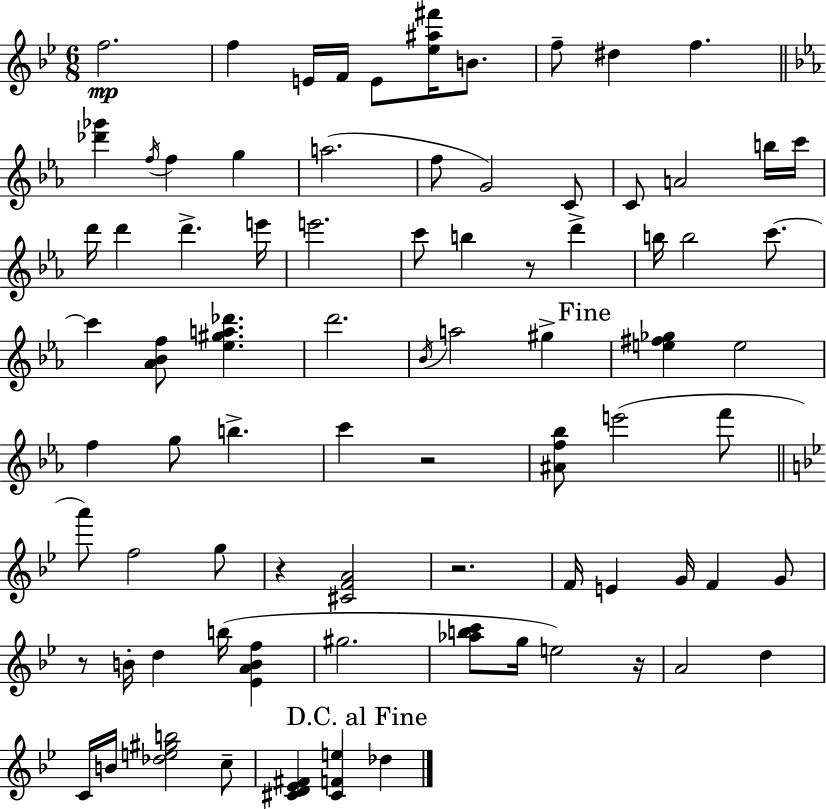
F5/h. F5/q E4/s F4/s E4/e [Eb5,A#5,F#6]/s B4/e. F5/e D#5/q F5/q. [Db6,Gb6]/q {F5/s} F5/q G5/q A5/h. F5/e G4/h C4/e C4/e A4/h B5/s C6/s D6/s D6/q D6/q. E6/s E6/h. C6/e B5/q R/e D6/q B5/s B5/h C6/e. C6/q [Ab4,Bb4,F5]/e [Eb5,G#5,A5,Db6]/q. D6/h. {Bb4/s} A5/h G#5/q [E5,F#5,Gb5]/q E5/h F5/q G5/e B5/q. C6/q R/h [A#4,F5,Bb5]/e E6/h F6/e A6/e F5/h G5/e R/q [C#4,F4,A4]/h R/h. F4/s E4/q G4/s F4/q G4/e R/e B4/s D5/q B5/s [Eb4,A4,B4,F5]/q G#5/h. [Ab5,B5,C6]/e G5/s E5/h R/s A4/h D5/q C4/s B4/s [Db5,E5,G#5,B5]/h C5/e [C#4,D4,Eb4,F#4]/q [C#4,F4,E5]/q Db5/q